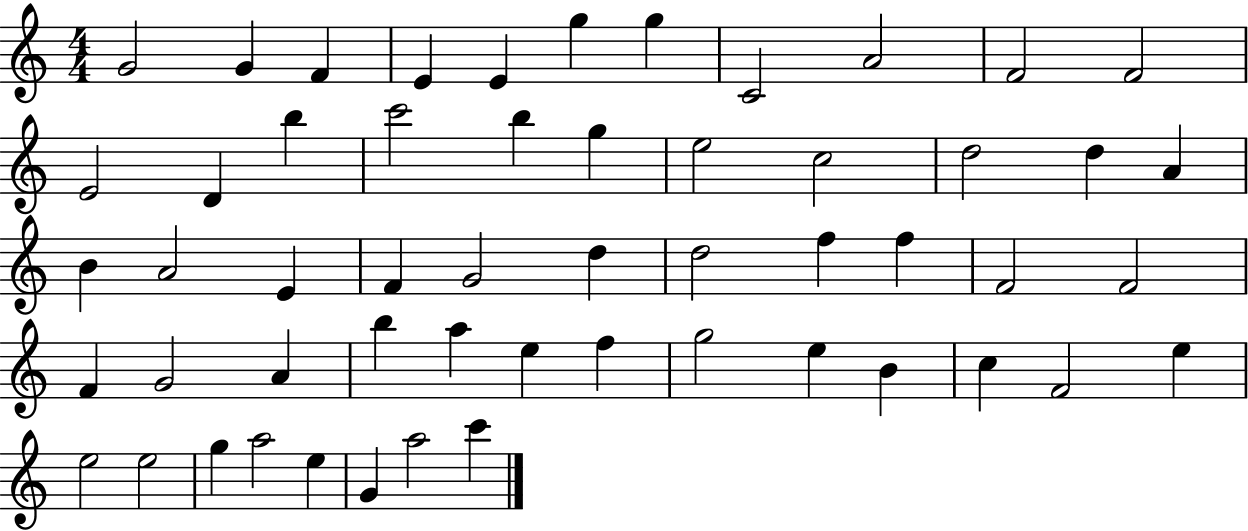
G4/h G4/q F4/q E4/q E4/q G5/q G5/q C4/h A4/h F4/h F4/h E4/h D4/q B5/q C6/h B5/q G5/q E5/h C5/h D5/h D5/q A4/q B4/q A4/h E4/q F4/q G4/h D5/q D5/h F5/q F5/q F4/h F4/h F4/q G4/h A4/q B5/q A5/q E5/q F5/q G5/h E5/q B4/q C5/q F4/h E5/q E5/h E5/h G5/q A5/h E5/q G4/q A5/h C6/q